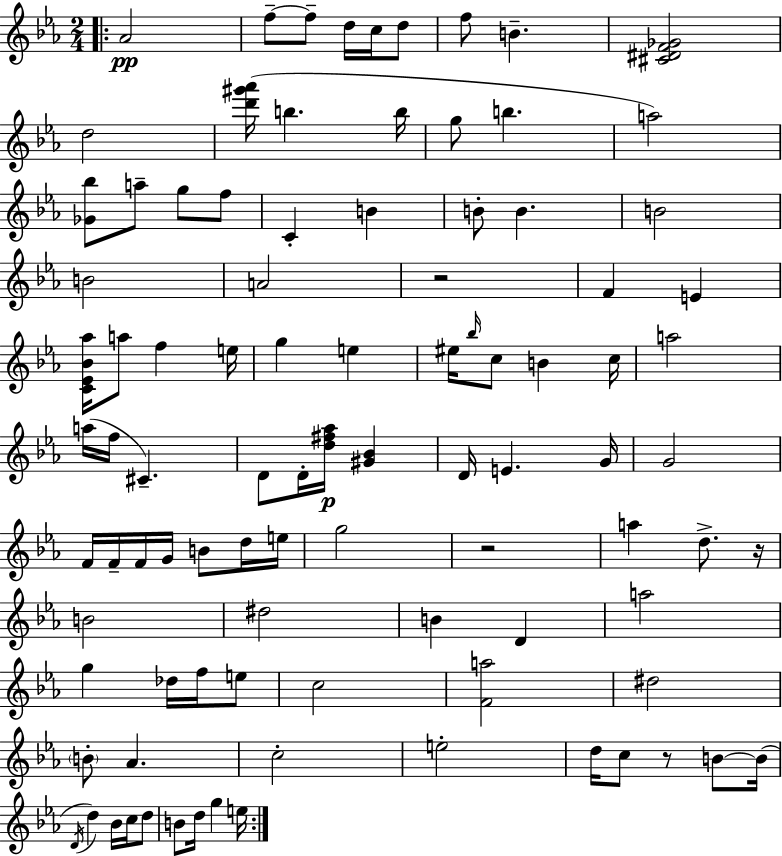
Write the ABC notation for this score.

X:1
T:
M:2/4
L:1/8
K:Eb
|: !pp!A4 | !tenuto!f- !tenuto!f d/2 c/2 d | f !tenuto!=B3 | [^C^DF_G]4 |
d4 | ([d'^g'a']/2 =b3 =b/2 | g =b3 | =a4) |
[_Gb] !tenuto!=a =g f | .C2 =B2 | .=B =B3 | =B4 |
=B4 | =A4 | z4 | F2 =E2 |
[CEBa]/2 =a f2 =e/2 | g2 =e2 | ^e/2 {b/2} c =B2 c/2 | =a4 |
(=a/2 f/2 !tenuto!^C3) | D .D/2 !p![d^fa]/2 [^GB]2 | D/2 =E3 G/2 | G4 |
F/2 !tenuto!F/2 F/2 G/2 =B d/2 =e/2 | g4 | z4 | =a2 !accent!d3/2 z/2 |
=B4 | ^d4 | =B2 D2 | =a4 |
g2 _d/2 f/2 =e | c4 | [F=a]4 | ^d4 |
.=B A3 | .c4 | .=e4 | d/2 c z =B- (=B/2 |
{/D/2} d2) B/2 c/2 d | =B d/2 g2 =e/2 :|